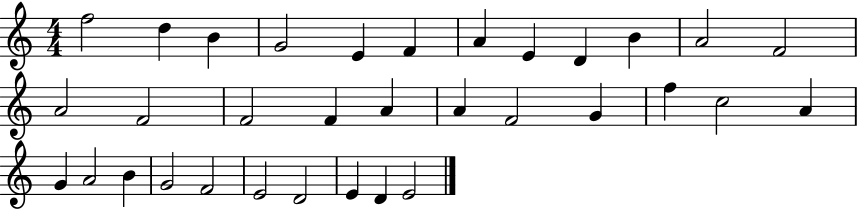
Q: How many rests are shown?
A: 0